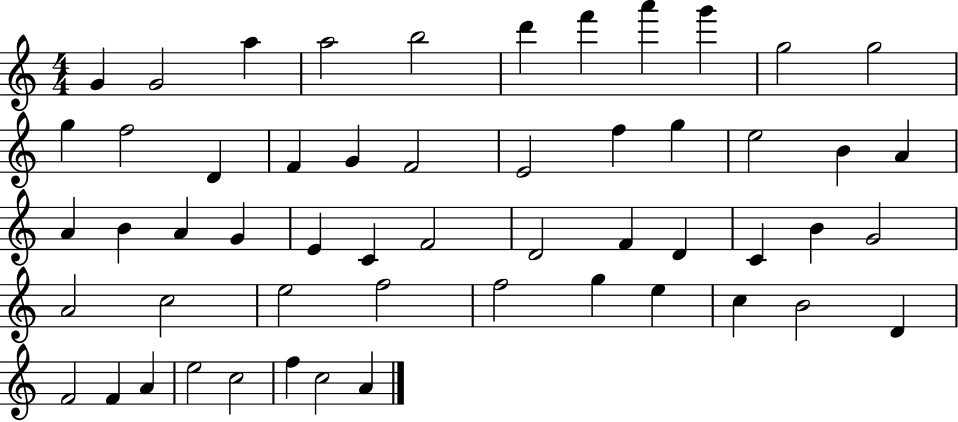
{
  \clef treble
  \numericTimeSignature
  \time 4/4
  \key c \major
  g'4 g'2 a''4 | a''2 b''2 | d'''4 f'''4 a'''4 g'''4 | g''2 g''2 | \break g''4 f''2 d'4 | f'4 g'4 f'2 | e'2 f''4 g''4 | e''2 b'4 a'4 | \break a'4 b'4 a'4 g'4 | e'4 c'4 f'2 | d'2 f'4 d'4 | c'4 b'4 g'2 | \break a'2 c''2 | e''2 f''2 | f''2 g''4 e''4 | c''4 b'2 d'4 | \break f'2 f'4 a'4 | e''2 c''2 | f''4 c''2 a'4 | \bar "|."
}